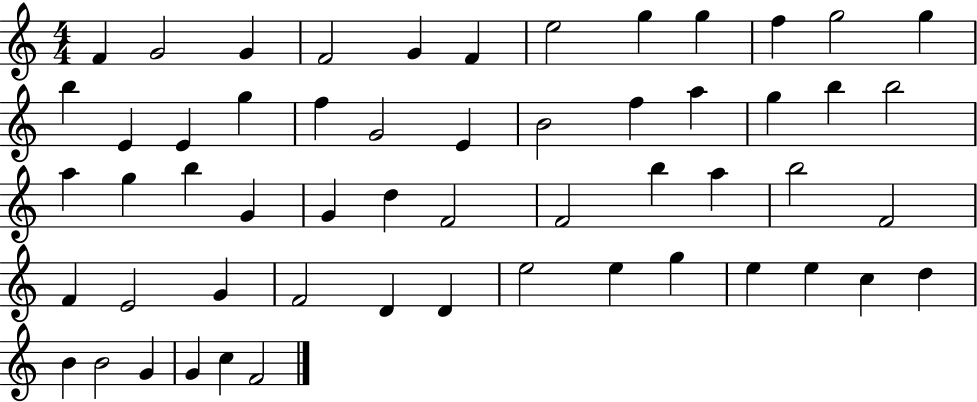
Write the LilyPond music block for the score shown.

{
  \clef treble
  \numericTimeSignature
  \time 4/4
  \key c \major
  f'4 g'2 g'4 | f'2 g'4 f'4 | e''2 g''4 g''4 | f''4 g''2 g''4 | \break b''4 e'4 e'4 g''4 | f''4 g'2 e'4 | b'2 f''4 a''4 | g''4 b''4 b''2 | \break a''4 g''4 b''4 g'4 | g'4 d''4 f'2 | f'2 b''4 a''4 | b''2 f'2 | \break f'4 e'2 g'4 | f'2 d'4 d'4 | e''2 e''4 g''4 | e''4 e''4 c''4 d''4 | \break b'4 b'2 g'4 | g'4 c''4 f'2 | \bar "|."
}